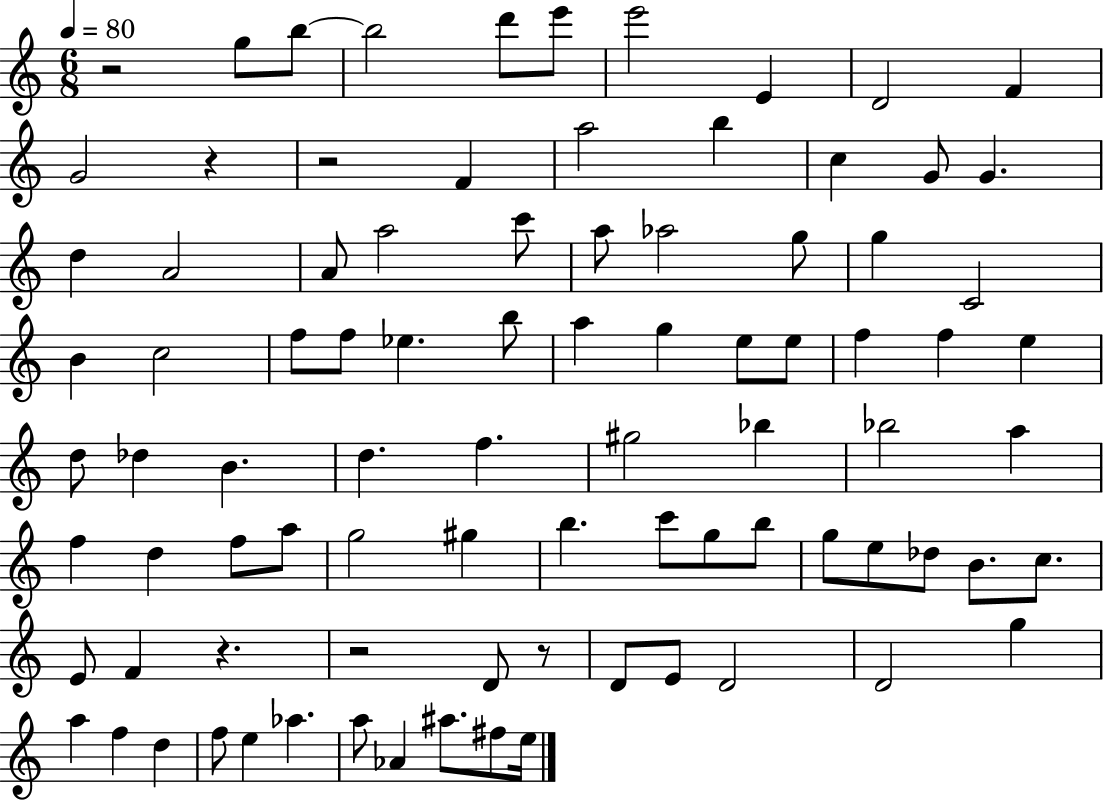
R/h G5/e B5/e B5/h D6/e E6/e E6/h E4/q D4/h F4/q G4/h R/q R/h F4/q A5/h B5/q C5/q G4/e G4/q. D5/q A4/h A4/e A5/h C6/e A5/e Ab5/h G5/e G5/q C4/h B4/q C5/h F5/e F5/e Eb5/q. B5/e A5/q G5/q E5/e E5/e F5/q F5/q E5/q D5/e Db5/q B4/q. D5/q. F5/q. G#5/h Bb5/q Bb5/h A5/q F5/q D5/q F5/e A5/e G5/h G#5/q B5/q. C6/e G5/e B5/e G5/e E5/e Db5/e B4/e. C5/e. E4/e F4/q R/q. R/h D4/e R/e D4/e E4/e D4/h D4/h G5/q A5/q F5/q D5/q F5/e E5/q Ab5/q. A5/e Ab4/q A#5/e. F#5/e E5/s